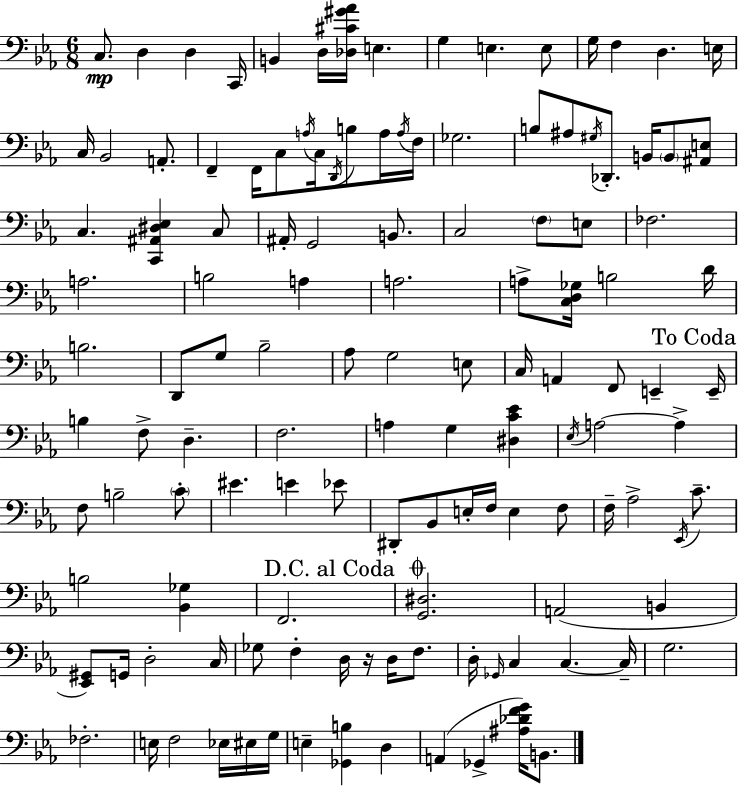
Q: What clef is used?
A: bass